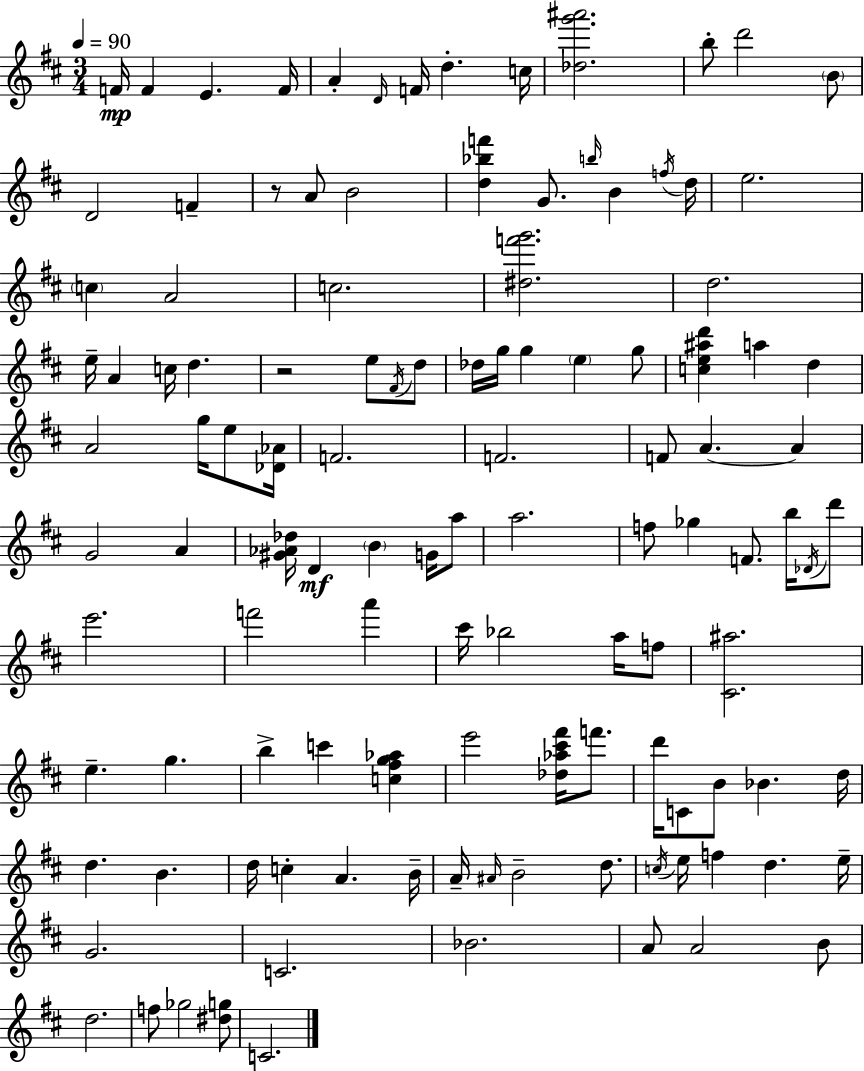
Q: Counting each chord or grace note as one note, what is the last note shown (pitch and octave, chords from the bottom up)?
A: C4